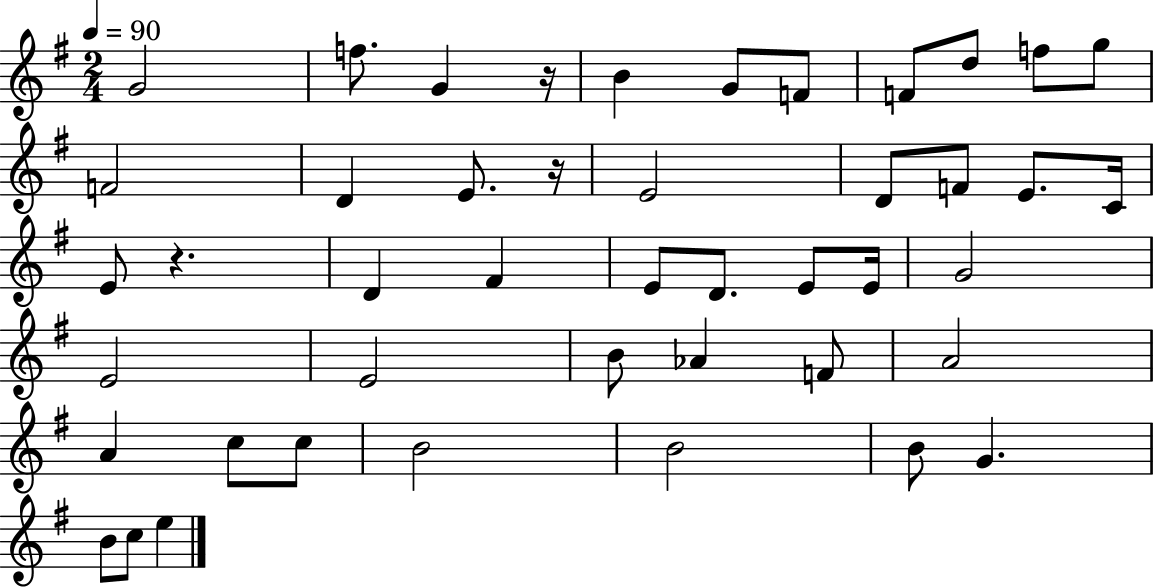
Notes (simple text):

G4/h F5/e. G4/q R/s B4/q G4/e F4/e F4/e D5/e F5/e G5/e F4/h D4/q E4/e. R/s E4/h D4/e F4/e E4/e. C4/s E4/e R/q. D4/q F#4/q E4/e D4/e. E4/e E4/s G4/h E4/h E4/h B4/e Ab4/q F4/e A4/h A4/q C5/e C5/e B4/h B4/h B4/e G4/q. B4/e C5/e E5/q